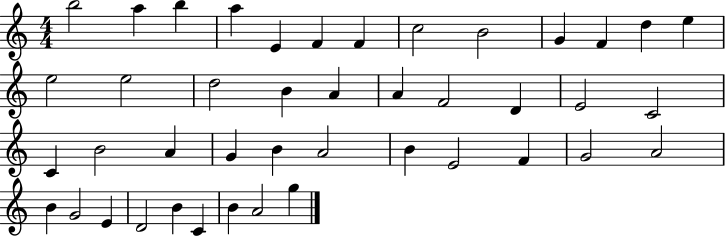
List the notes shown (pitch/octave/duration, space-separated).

B5/h A5/q B5/q A5/q E4/q F4/q F4/q C5/h B4/h G4/q F4/q D5/q E5/q E5/h E5/h D5/h B4/q A4/q A4/q F4/h D4/q E4/h C4/h C4/q B4/h A4/q G4/q B4/q A4/h B4/q E4/h F4/q G4/h A4/h B4/q G4/h E4/q D4/h B4/q C4/q B4/q A4/h G5/q